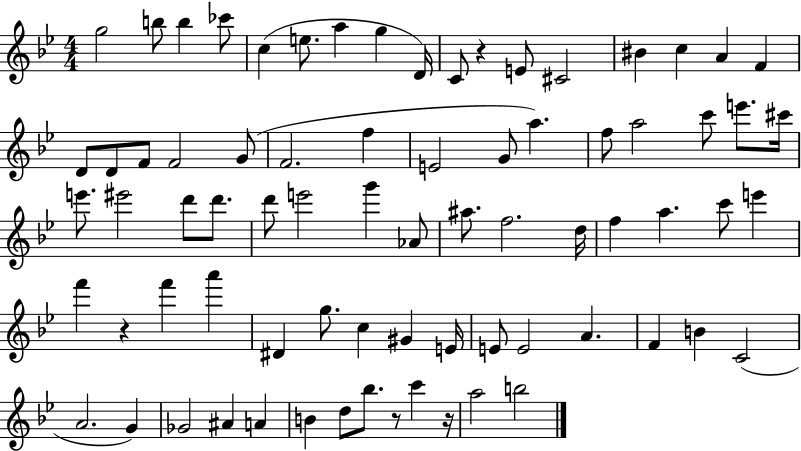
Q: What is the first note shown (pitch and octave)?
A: G5